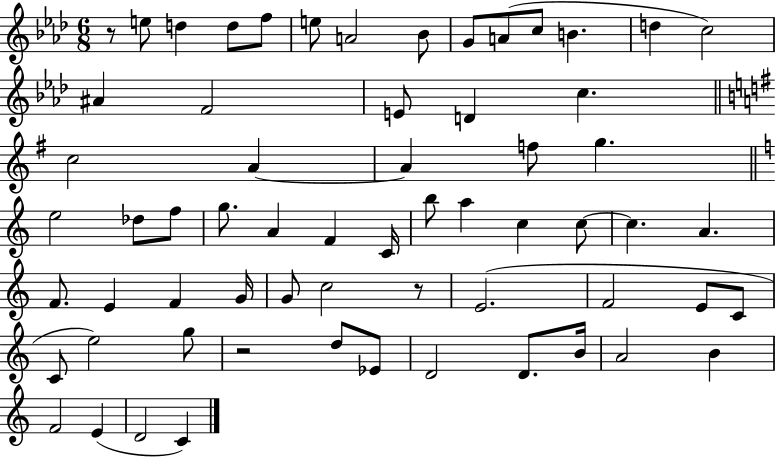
{
  \clef treble
  \numericTimeSignature
  \time 6/8
  \key aes \major
  r8 e''8 d''4 d''8 f''8 | e''8 a'2 bes'8 | g'8 a'8( c''8 b'4. | d''4 c''2) | \break ais'4 f'2 | e'8 d'4 c''4. | \bar "||" \break \key g \major c''2 a'4~ | a'4 f''8 g''4. | \bar "||" \break \key c \major e''2 des''8 f''8 | g''8. a'4 f'4 c'16 | b''8 a''4 c''4 c''8~ | c''4. a'4. | \break f'8. e'4 f'4 g'16 | g'8 c''2 r8 | e'2.( | f'2 e'8 c'8 | \break c'8 e''2) g''8 | r2 d''8 ees'8 | d'2 d'8. b'16 | a'2 b'4 | \break f'2 e'4( | d'2 c'4) | \bar "|."
}